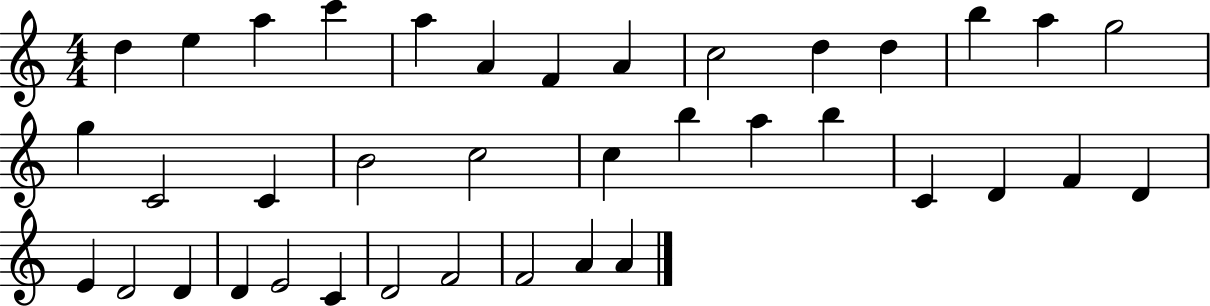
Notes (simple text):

D5/q E5/q A5/q C6/q A5/q A4/q F4/q A4/q C5/h D5/q D5/q B5/q A5/q G5/h G5/q C4/h C4/q B4/h C5/h C5/q B5/q A5/q B5/q C4/q D4/q F4/q D4/q E4/q D4/h D4/q D4/q E4/h C4/q D4/h F4/h F4/h A4/q A4/q